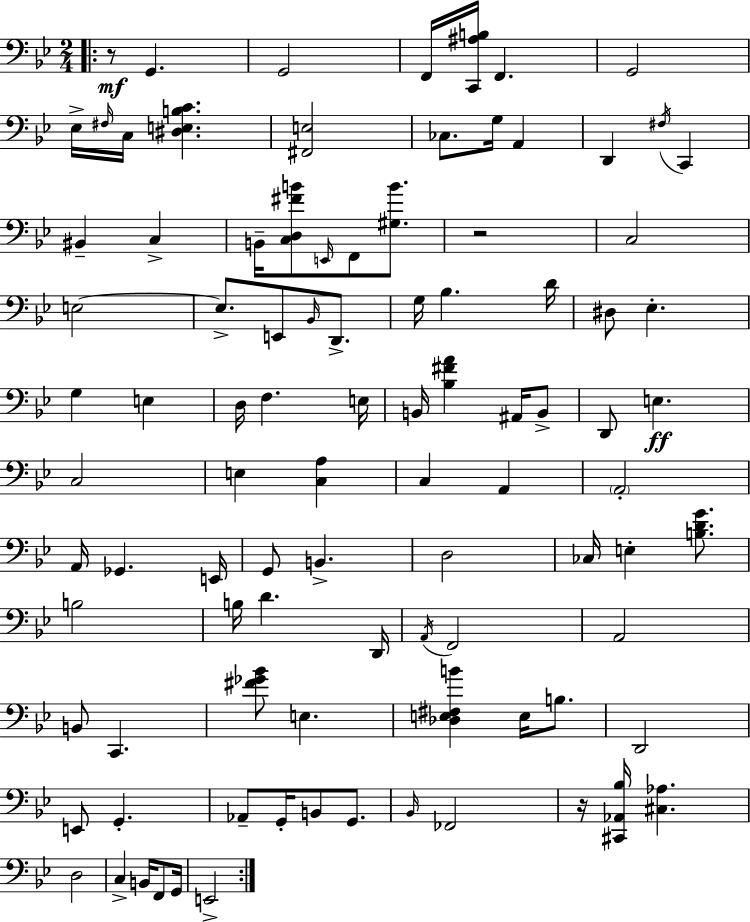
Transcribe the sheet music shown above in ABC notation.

X:1
T:
M:2/4
L:1/8
K:Bb clef=bass
|: !mf!z G,,3 | G,,4 | F,,/2 [C,,^A,=B,]/2 F,,3 | G,,4 |
!accent!E,/2 {^F,/2} C,/2 [^D,=E,=B,C]3 | [^F,,=E,]4 | _C,3/2 G,/2 A,,2 | D,,2 {/^F,/2} C,,2 |
!tenuto!^B,,2 !accent!C,2 | !tenuto!=B,,/2 [C,D,^F=B] {=E,,/2} =F,, [^G,=B]3/2 | z4 | C,4 |
=E,4- | !accent!=E,3/2 =E,, {B,,/2} !accent!D,,3/2 | G,/2 B,3 D/2 | ^D, .E,3 |
G,2 =E,2 | D,/2 F,3 =E,/2 | =B,,/2 [_B,^FA]2 ^A,,/2 !accent!=B,, | D,, !ff!=E,3 |
C,4 | =E,2 [C,A,]2 | C,2 A,,2 | .A,,4 |
A,,/2 _G,,3 =E,,/2 | G,, !accent!=B,,3 | D,4 | _C,/2 .=E,2 [=B,DG]3/2 |
=B,4 | =B,/2 D3 D,,/2 | {/A,,/2} F,,4 | A,,4 |
=B,, C,,3 | [^F_GB] =E,3 | [_D,=E,^F,=B]2 =E,/2 =B,3/2 | D,,4 |
=E,, .G,,3 | !tenuto!_A,, .G,,/2 =B,, G,,3/2 | {B,,/2} _F,,4 | z/2 [^C,,_A,,B,]/2 [^C,_A,]3 |
D,4 | !accent!C,2 =B,,/2 F,, G,,/2 | !accent!=E,,4 :|